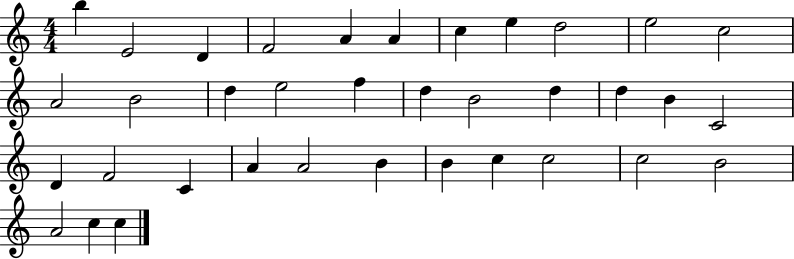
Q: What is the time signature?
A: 4/4